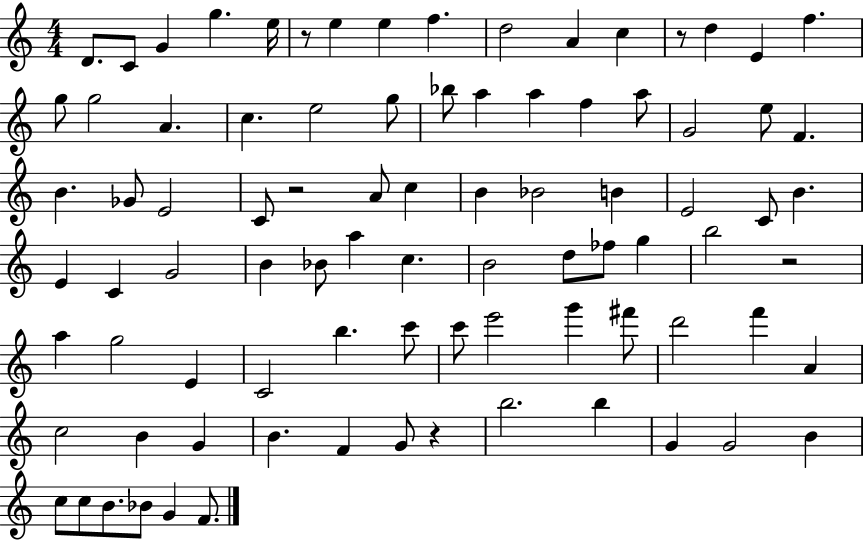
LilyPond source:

{
  \clef treble
  \numericTimeSignature
  \time 4/4
  \key c \major
  d'8. c'8 g'4 g''4. e''16 | r8 e''4 e''4 f''4. | d''2 a'4 c''4 | r8 d''4 e'4 f''4. | \break g''8 g''2 a'4. | c''4. e''2 g''8 | bes''8 a''4 a''4 f''4 a''8 | g'2 e''8 f'4. | \break b'4. ges'8 e'2 | c'8 r2 a'8 c''4 | b'4 bes'2 b'4 | e'2 c'8 b'4. | \break e'4 c'4 g'2 | b'4 bes'8 a''4 c''4. | b'2 d''8 fes''8 g''4 | b''2 r2 | \break a''4 g''2 e'4 | c'2 b''4. c'''8 | c'''8 e'''2 g'''4 fis'''8 | d'''2 f'''4 a'4 | \break c''2 b'4 g'4 | b'4. f'4 g'8 r4 | b''2. b''4 | g'4 g'2 b'4 | \break c''8 c''8 b'8. bes'8 g'4 f'8. | \bar "|."
}